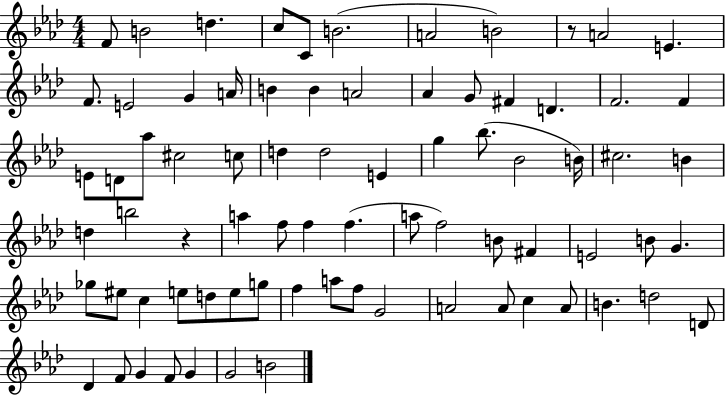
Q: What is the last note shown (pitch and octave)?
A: B4